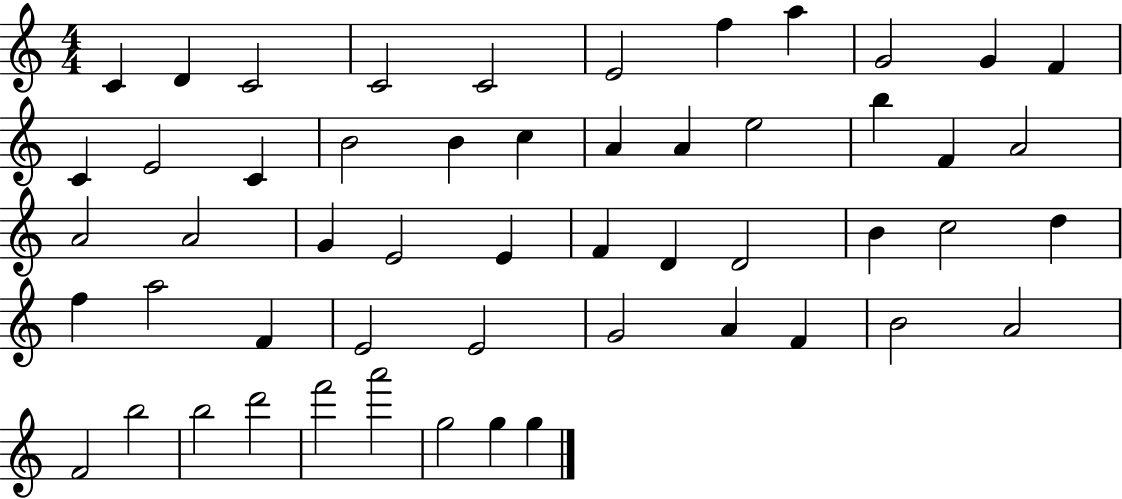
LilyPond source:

{
  \clef treble
  \numericTimeSignature
  \time 4/4
  \key c \major
  c'4 d'4 c'2 | c'2 c'2 | e'2 f''4 a''4 | g'2 g'4 f'4 | \break c'4 e'2 c'4 | b'2 b'4 c''4 | a'4 a'4 e''2 | b''4 f'4 a'2 | \break a'2 a'2 | g'4 e'2 e'4 | f'4 d'4 d'2 | b'4 c''2 d''4 | \break f''4 a''2 f'4 | e'2 e'2 | g'2 a'4 f'4 | b'2 a'2 | \break f'2 b''2 | b''2 d'''2 | f'''2 a'''2 | g''2 g''4 g''4 | \break \bar "|."
}